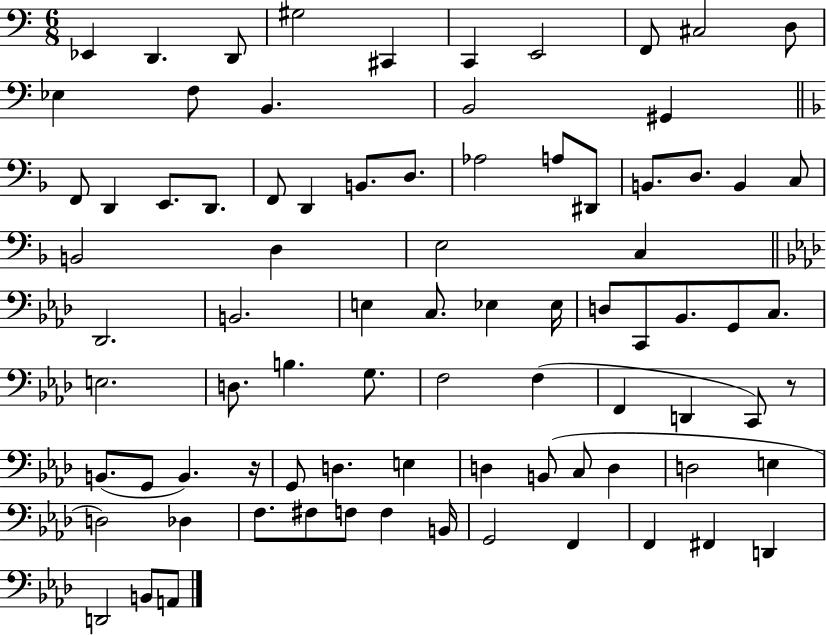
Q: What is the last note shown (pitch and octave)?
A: A2